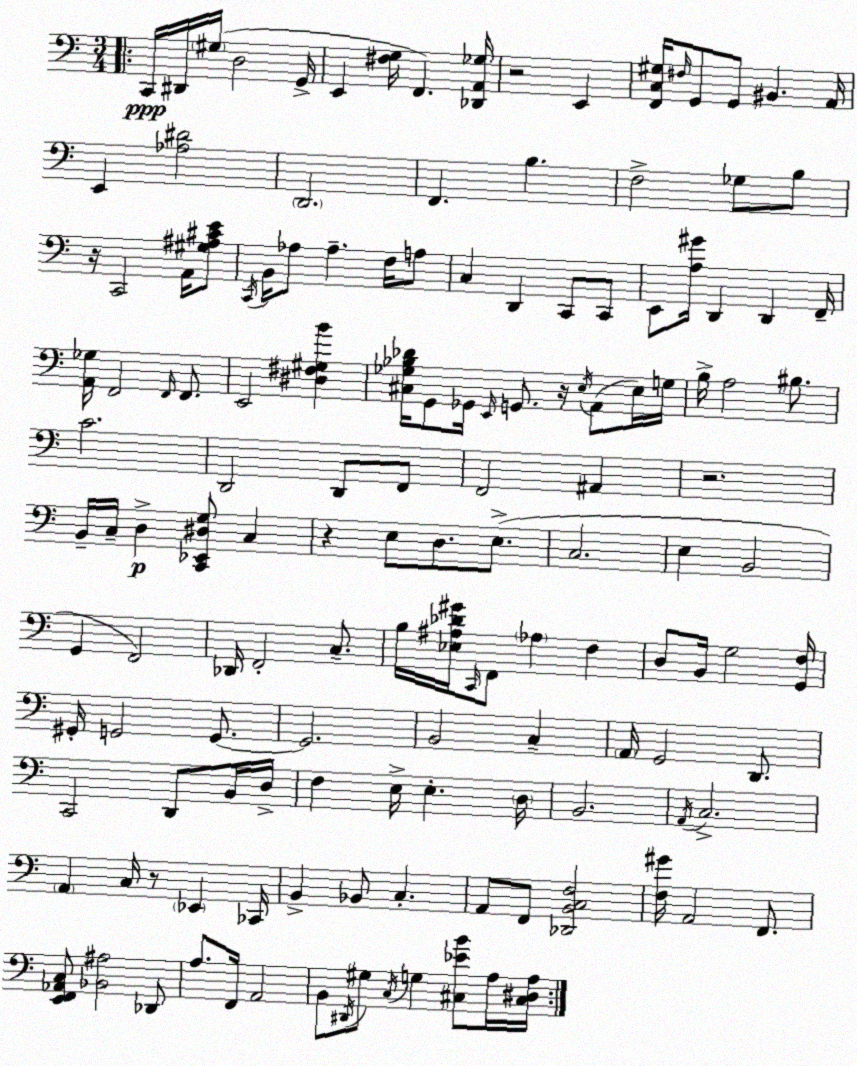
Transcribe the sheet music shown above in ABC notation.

X:1
T:
M:3/4
L:1/8
K:C clef=bass
|: !ppp!C,,/2 ^D,,/2 (^G,/2 =D,4 !accent!=G,,/2 | E,,2 [^F,G,]/2 =F,,3) [_D,,A,,_G,]/2 | z4 E,,2 | [F,,C,^G,]/2 {^F,/2} =G,, =G,, ^B,,3 A,,/2 |
E,,2 [_A,^D]4 | D,,6 | F,,3 B,3 | !accent!F,4 _G, B, |
z/2 C,,4 A,,/2 [^G,^A,^CE] | {/C,,/2} B,,/2 _A, !tenuto!_A,3 F,/2 =A, | C,2 D,,2 C,, C,, | E,, [A,^G]/2 D,,2 D,,2 !tenuto!F,,/2 |
[A,,_G,]/2 F,,4 {F,,/2} F,,3/2 | E,,4 [^D,^F,^G,B]2 | [^C,_G,_B,_D]/2 =G,, _G,,/2 {E,,/2} =G,,3/2 z/2 {/E,/2} (A,, E,/2) =G,/2 | !accent!B,/2 A,4 ^B,3/2 |
C6 | D,,4 D,, F,, | F,,4 ^A,,2 | z6 |
!tenuto!B,,/2 !tenuto!C,/2 !p!!accent!D,2 [C,,_E,,^D,G,] C,2 | z2 E, D,3/2 (!accent!E,3/2 | C,6 | E,2 B,,4 |
G,,2 F,,4) | _D,,/2 .F,,4 !tenuto!C,3/2 | B,/2 [_E,^A,_D^G]/2 {C,,/2} F,, _A,2 F,2 | D, B,,/2 G,4 [G,,F,]/2 |
.^G,,/2 =G,,4 =G,,3/2- | G,,6 | B,,4 !tenuto!C,2 | A,,/2 G,,4 D,,3/2 |
C,,4 D,, B,,/2 !accent!D,/2 | F,2 !accent!E,/2 .E,3 D,/2 | B,,6 | {/A,,/2} !accent!C,6 |
A,,2 C,/2 z _E,,2 _C,,/2 | !accent!B,,2 _B,, .C,3 | A,, F,, [_D,,B,,C,F,]4 | [F,^G]/2 A,,4 F,,3/2 |
[E,,F,,_A,,C,] [_B,,^A,]4 _D,, | A,3/2 F,,/2 A,,4 | B,, {/^D,,/2} ^G, {/C,/2} =G,2 [^C,_EB] A,/2 [^C,^D,A,]/2 :|